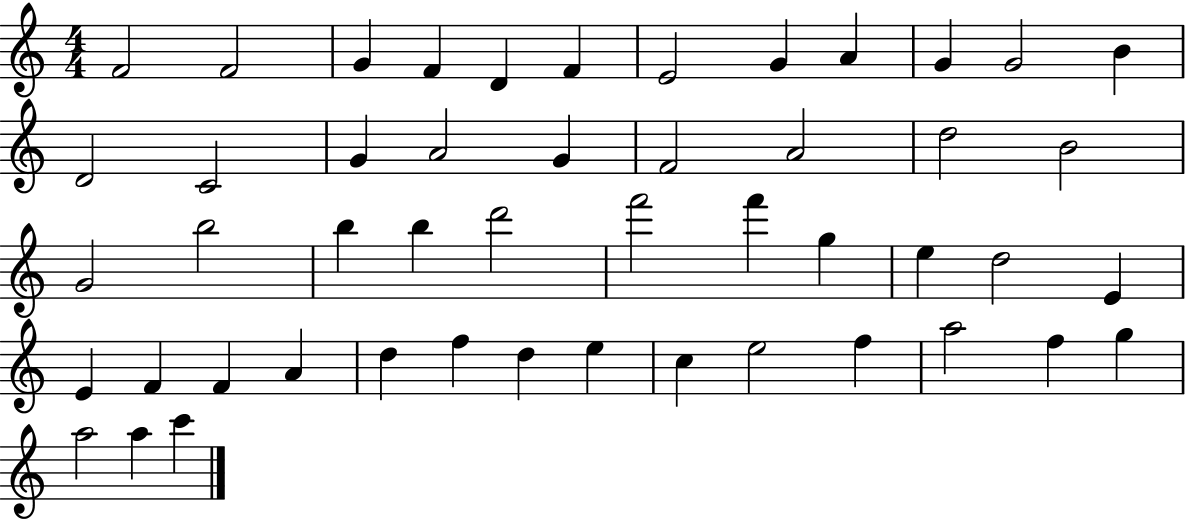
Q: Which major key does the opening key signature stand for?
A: C major